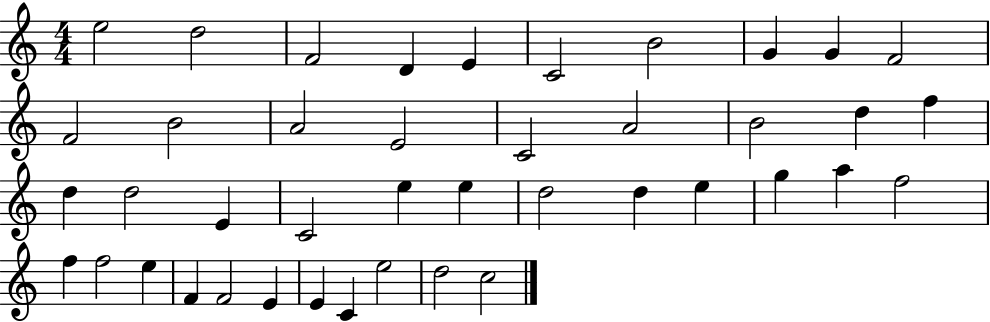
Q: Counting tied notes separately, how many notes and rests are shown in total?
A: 42